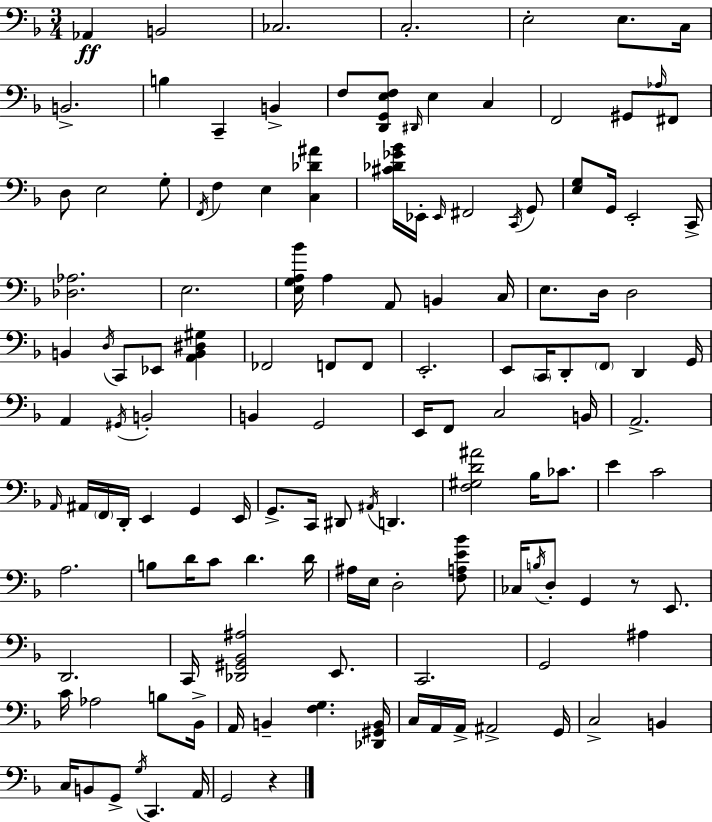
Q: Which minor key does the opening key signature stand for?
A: D minor